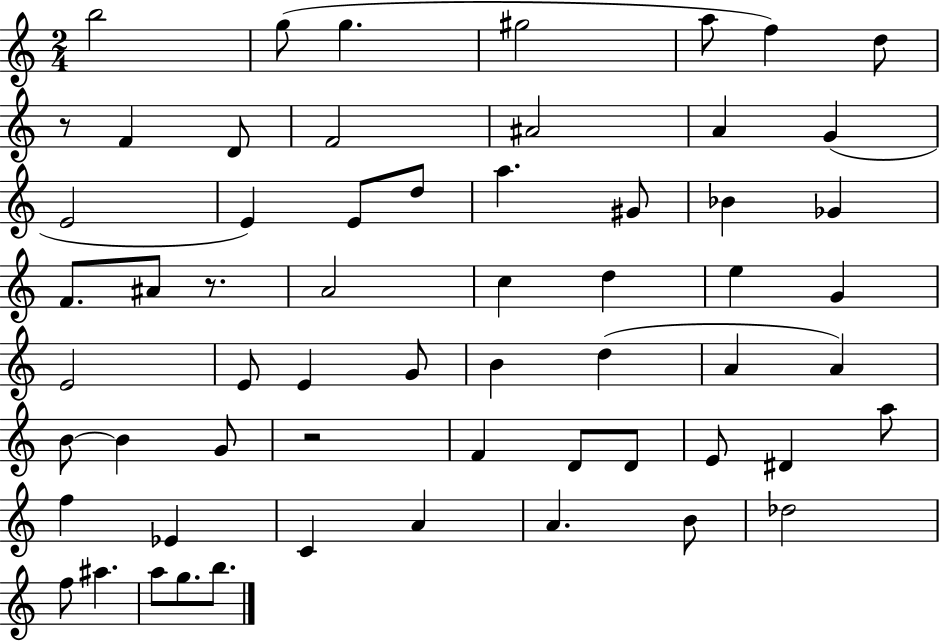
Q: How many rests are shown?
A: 3